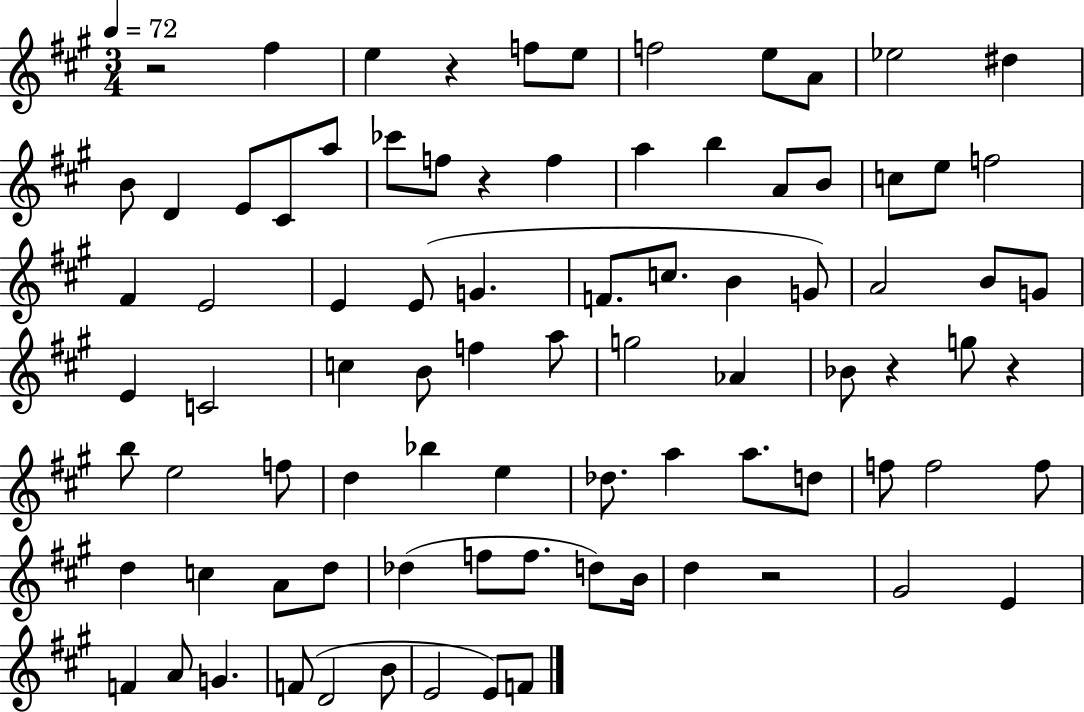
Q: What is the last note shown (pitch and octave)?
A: F4